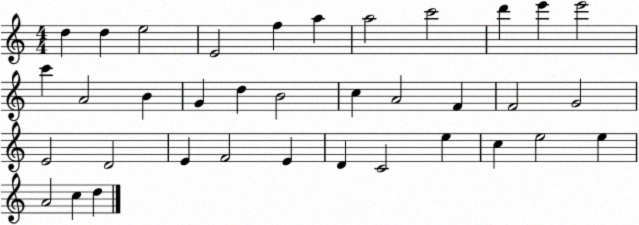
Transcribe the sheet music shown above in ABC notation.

X:1
T:
M:4/4
L:1/8
K:C
d2 d2 e4 | E4 f2 a2 | a4 c'4 | d'2 e'2 e'4 |
c'2 A4 B2 | G2 d2 B4 | c2 A4 F2 | F4 G4 |
E4 D4 | E2 F4 E2 | D2 C4 e2 | c2 e4 e2 |
A4 c2 d2 |]